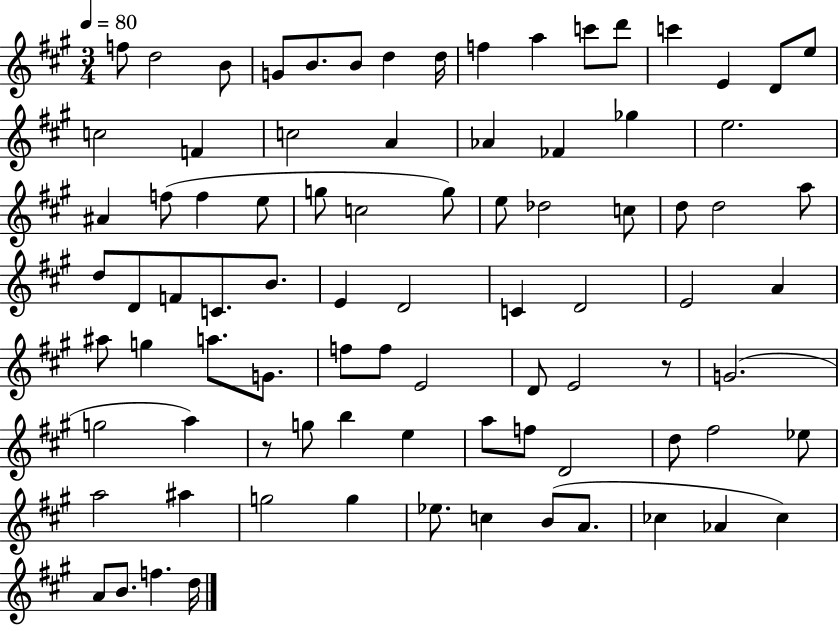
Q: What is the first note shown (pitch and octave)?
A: F5